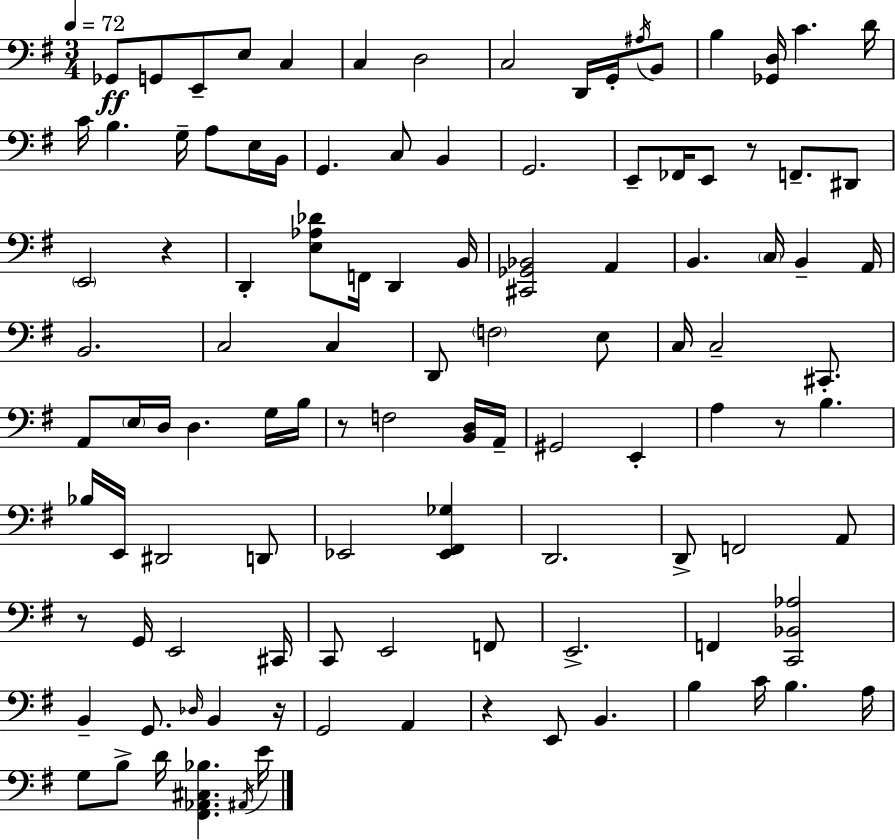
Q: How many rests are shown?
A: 7